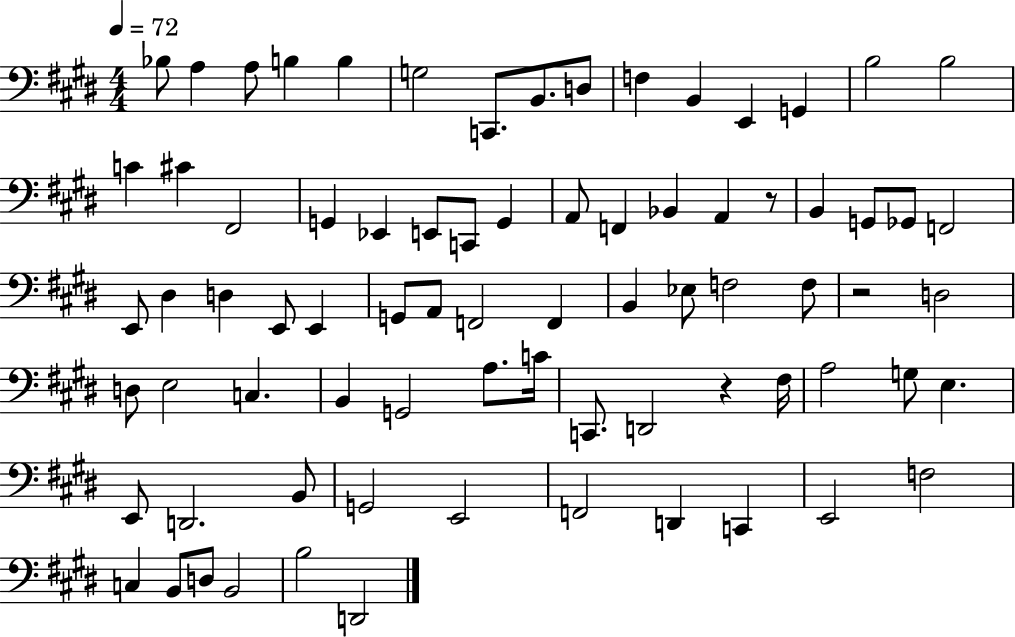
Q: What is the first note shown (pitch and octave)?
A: Bb3